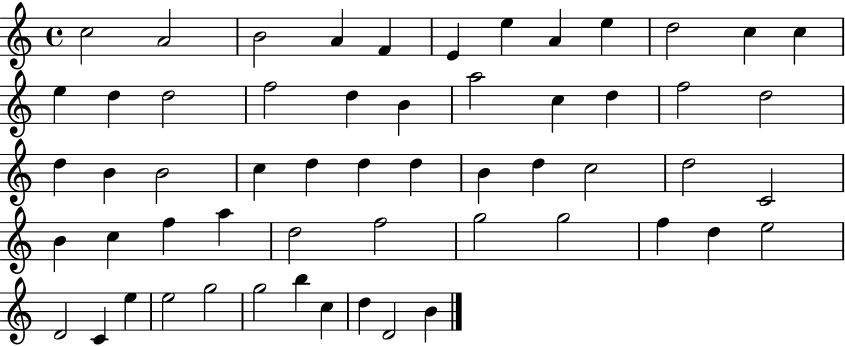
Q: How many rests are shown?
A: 0